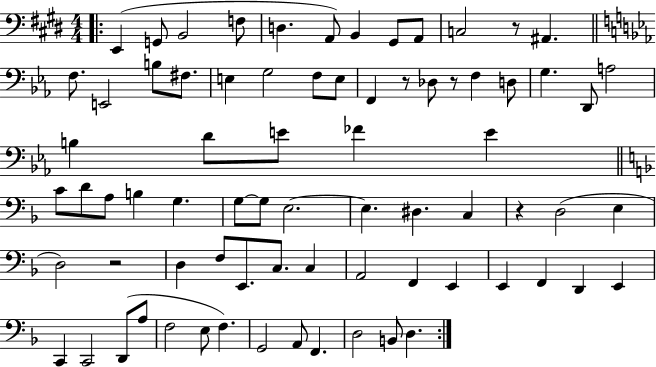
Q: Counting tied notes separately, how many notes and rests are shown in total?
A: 75